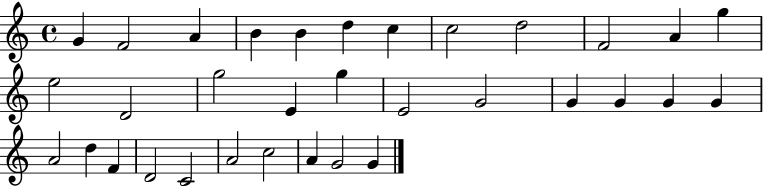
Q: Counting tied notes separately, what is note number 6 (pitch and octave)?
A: D5